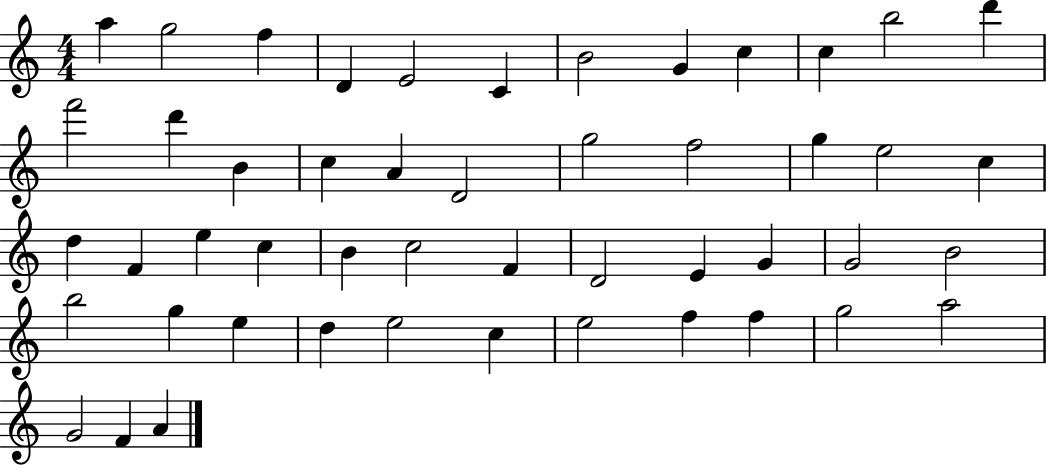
A5/q G5/h F5/q D4/q E4/h C4/q B4/h G4/q C5/q C5/q B5/h D6/q F6/h D6/q B4/q C5/q A4/q D4/h G5/h F5/h G5/q E5/h C5/q D5/q F4/q E5/q C5/q B4/q C5/h F4/q D4/h E4/q G4/q G4/h B4/h B5/h G5/q E5/q D5/q E5/h C5/q E5/h F5/q F5/q G5/h A5/h G4/h F4/q A4/q